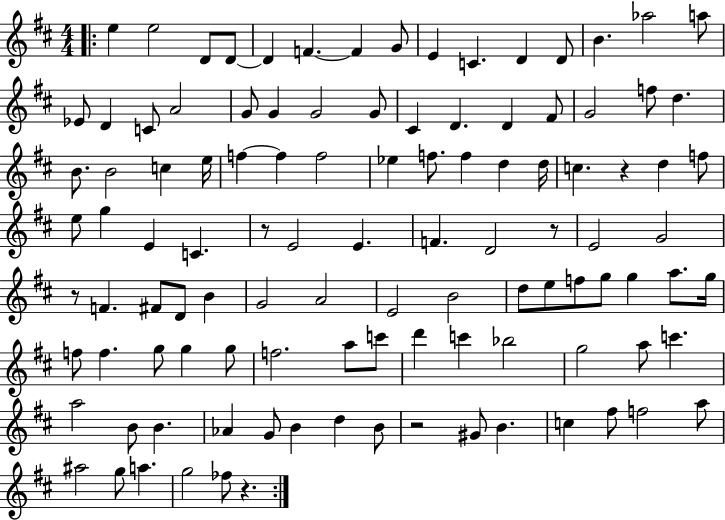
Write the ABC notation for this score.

X:1
T:
M:4/4
L:1/8
K:D
|: e2 e4 D D- | D2 =F3- =F2 G | E2 =C3 D2 D | B3 _a4 =a |
_E D2 =C A4 | G G2 G4 G | C2 D3 D2 F | G4 =f d3 |
B3/2 B4 =c2 e/2 | =f2- =f2 =f4 | _e2 =f3/2 =f2 d2 d/2 | =c3 z2 d2 =f |
e g2 E2 =C3 | z E4 E3 | =F3 D4 z | E4 G4 |
z =F3 ^F D B2 | G4 A4 | E4 B4 | d e =f g g2 a3/2 g/2 |
=f =f3 g g2 g | =f6 a =c' | d'2 =c'2 _b4 | g4 a =c'3 |
a4 B B3 | _A2 G B2 d2 B | z4 ^G B3 | =c2 f =f4 a |
^a4 g =a3 | g4 _f z3 :|